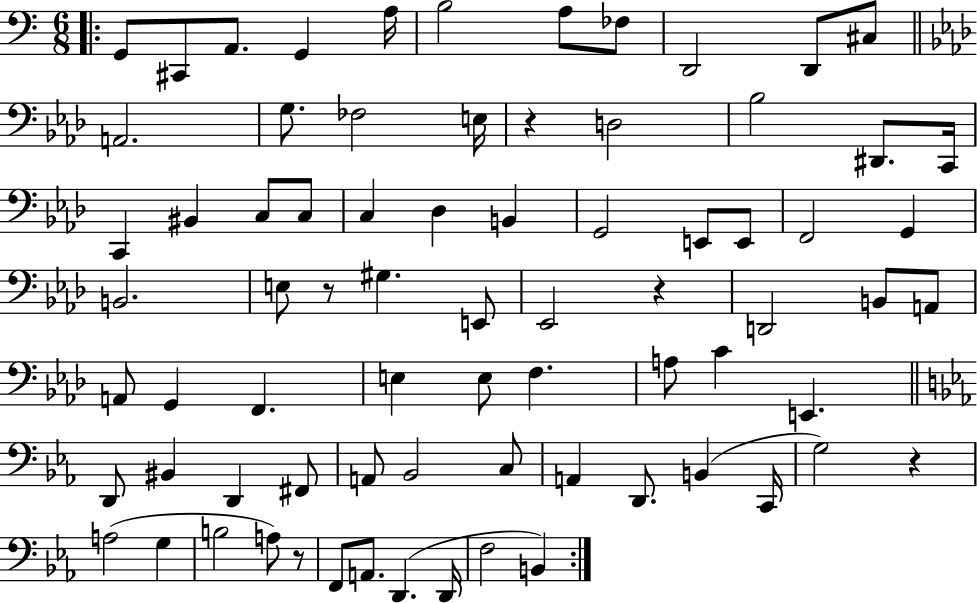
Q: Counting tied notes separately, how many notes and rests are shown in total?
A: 75